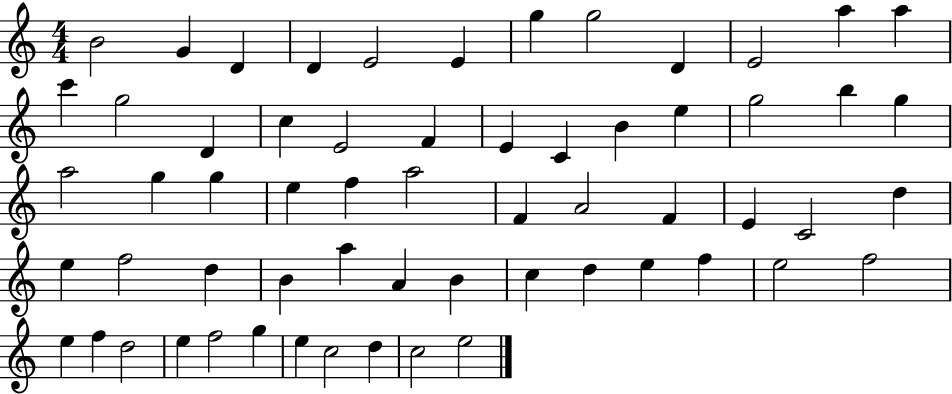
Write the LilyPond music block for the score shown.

{
  \clef treble
  \numericTimeSignature
  \time 4/4
  \key c \major
  b'2 g'4 d'4 | d'4 e'2 e'4 | g''4 g''2 d'4 | e'2 a''4 a''4 | \break c'''4 g''2 d'4 | c''4 e'2 f'4 | e'4 c'4 b'4 e''4 | g''2 b''4 g''4 | \break a''2 g''4 g''4 | e''4 f''4 a''2 | f'4 a'2 f'4 | e'4 c'2 d''4 | \break e''4 f''2 d''4 | b'4 a''4 a'4 b'4 | c''4 d''4 e''4 f''4 | e''2 f''2 | \break e''4 f''4 d''2 | e''4 f''2 g''4 | e''4 c''2 d''4 | c''2 e''2 | \break \bar "|."
}